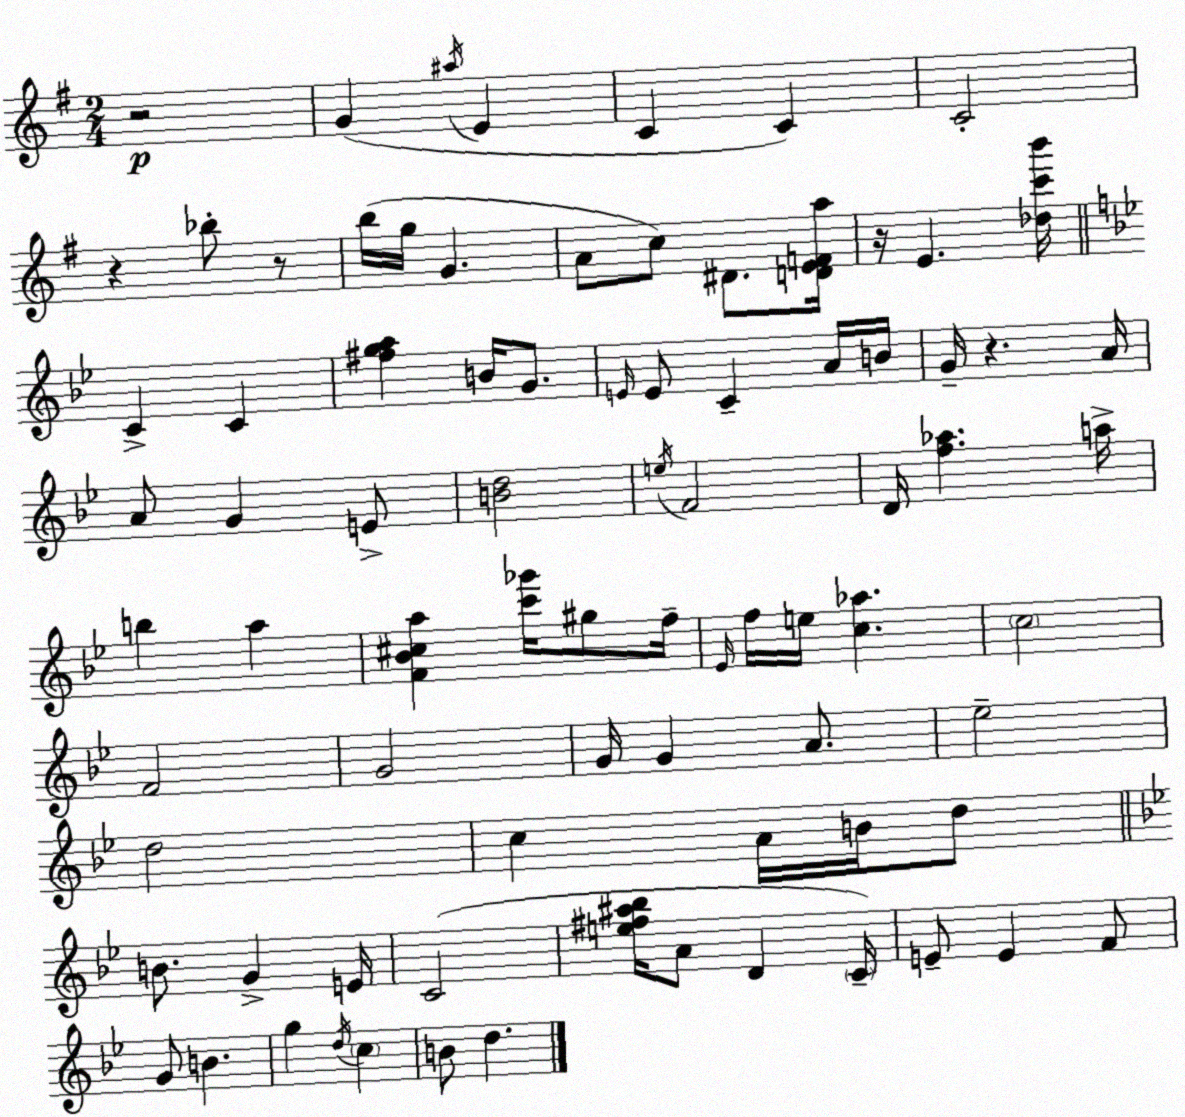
X:1
T:
M:2/4
L:1/8
K:Em
!p!z4 | (G2 {/^a/2} E2 | C2 C2) | .C4 |
z2 ._b z | (b/2 g/2 G3 | A c) ^D3/2 [=DE=Fa]/2 | z/2 E3 [_dc'b']/2 ||
K:Bb
!accent!C2 C2 | [^fga]2 =B/2 G3/2 | {=E/2} =E !tenuto!C2 A/2 =B/2 | !tenuto!G/2 z3 A/2 |
A G2 !accent!=E | [=Bd]4 | {/=e/2} F4 | D/2 [f_a]3 !accent!=a/2 |
=b2 a2 | [FB^ca]2 [=c'_g']/2 ^g !tenuto!f/2 | {E/2} f/2 =e/2 [c_a]3 | c4 |
F4 | G4 | G/2 G2 A3/2 | !tenuto!e4 |
d4 | c2 A/2 =B/2 d ||
K:Gm
=B3/2 !accent!G2 =E/2 | (C4 | [=e^f^ab]/2 =A D2 !tenuto!C/2) | !tenuto!=E =E2 F |
G =B3 | g2 {/d/2} c2 | =B d3 |]